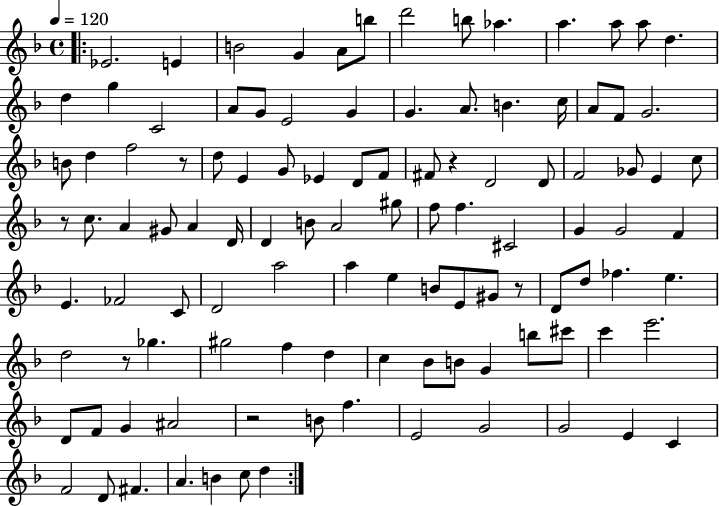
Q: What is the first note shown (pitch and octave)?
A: Eb4